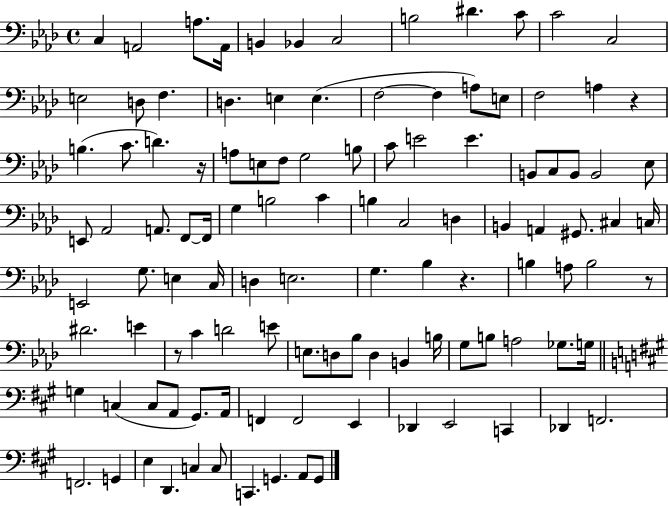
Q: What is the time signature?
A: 4/4